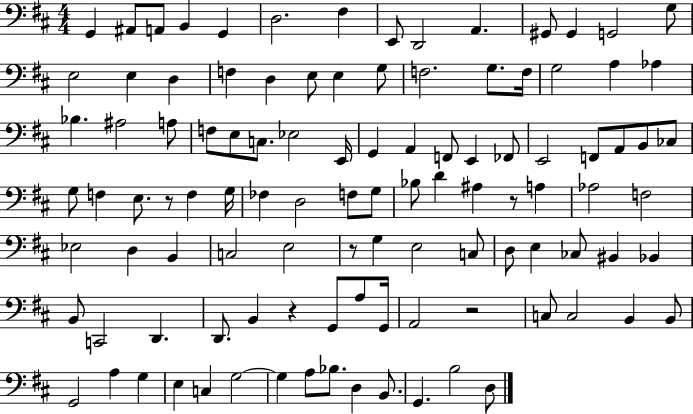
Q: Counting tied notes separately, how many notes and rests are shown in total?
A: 106